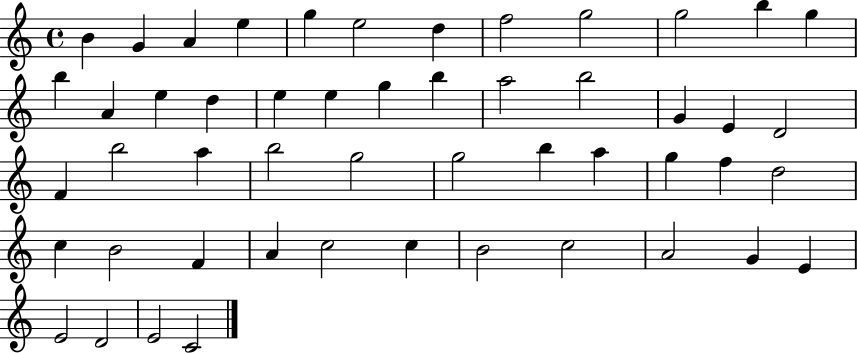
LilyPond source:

{
  \clef treble
  \time 4/4
  \defaultTimeSignature
  \key c \major
  b'4 g'4 a'4 e''4 | g''4 e''2 d''4 | f''2 g''2 | g''2 b''4 g''4 | \break b''4 a'4 e''4 d''4 | e''4 e''4 g''4 b''4 | a''2 b''2 | g'4 e'4 d'2 | \break f'4 b''2 a''4 | b''2 g''2 | g''2 b''4 a''4 | g''4 f''4 d''2 | \break c''4 b'2 f'4 | a'4 c''2 c''4 | b'2 c''2 | a'2 g'4 e'4 | \break e'2 d'2 | e'2 c'2 | \bar "|."
}